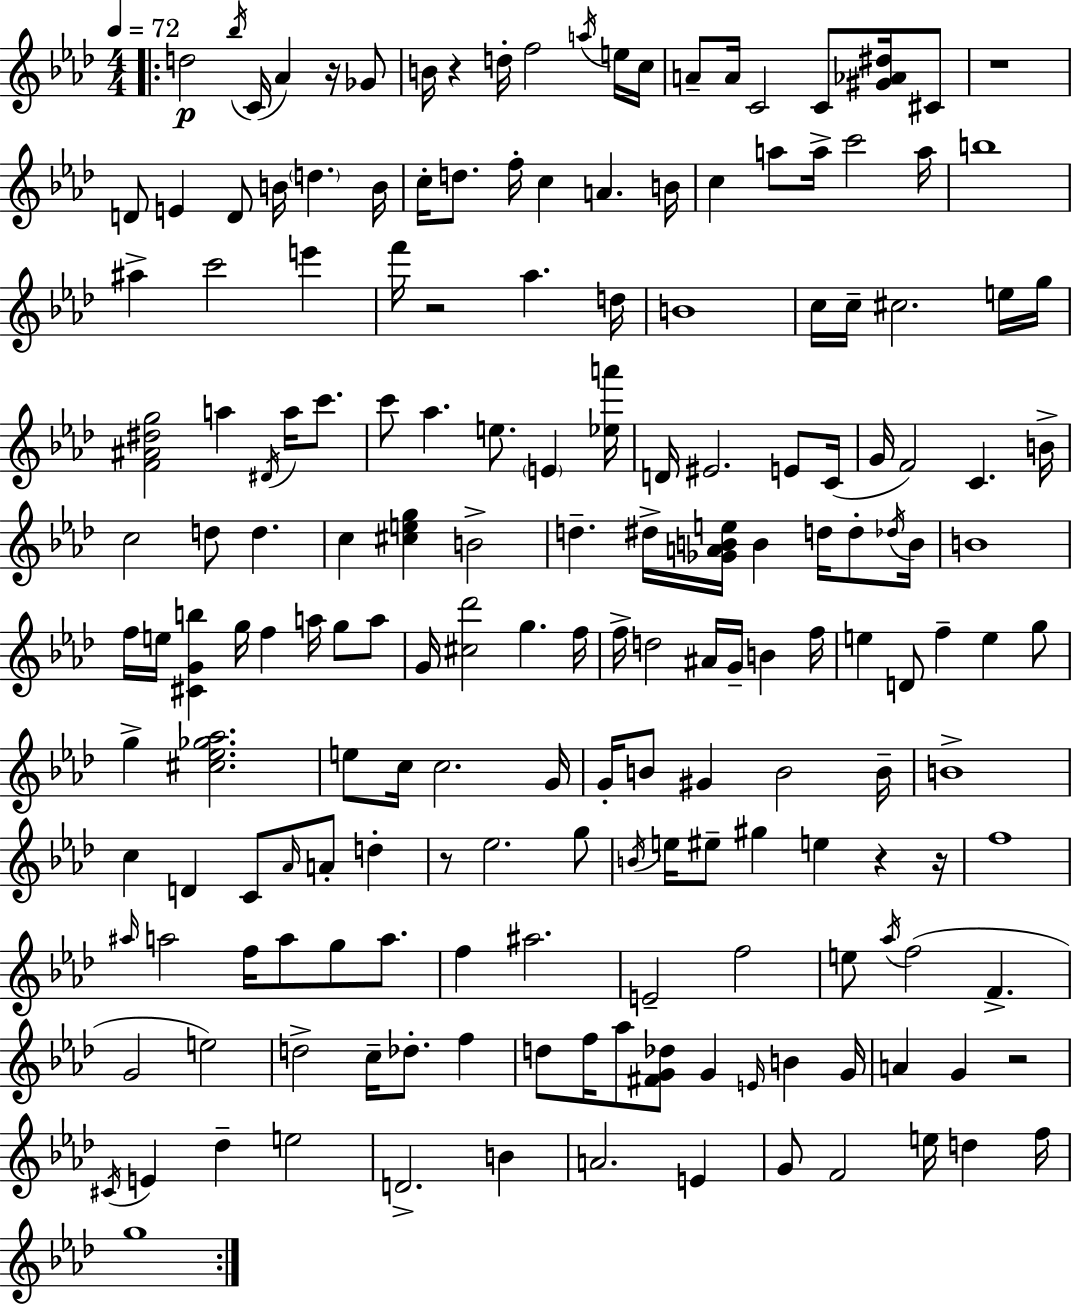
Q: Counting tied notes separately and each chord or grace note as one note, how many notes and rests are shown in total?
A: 181